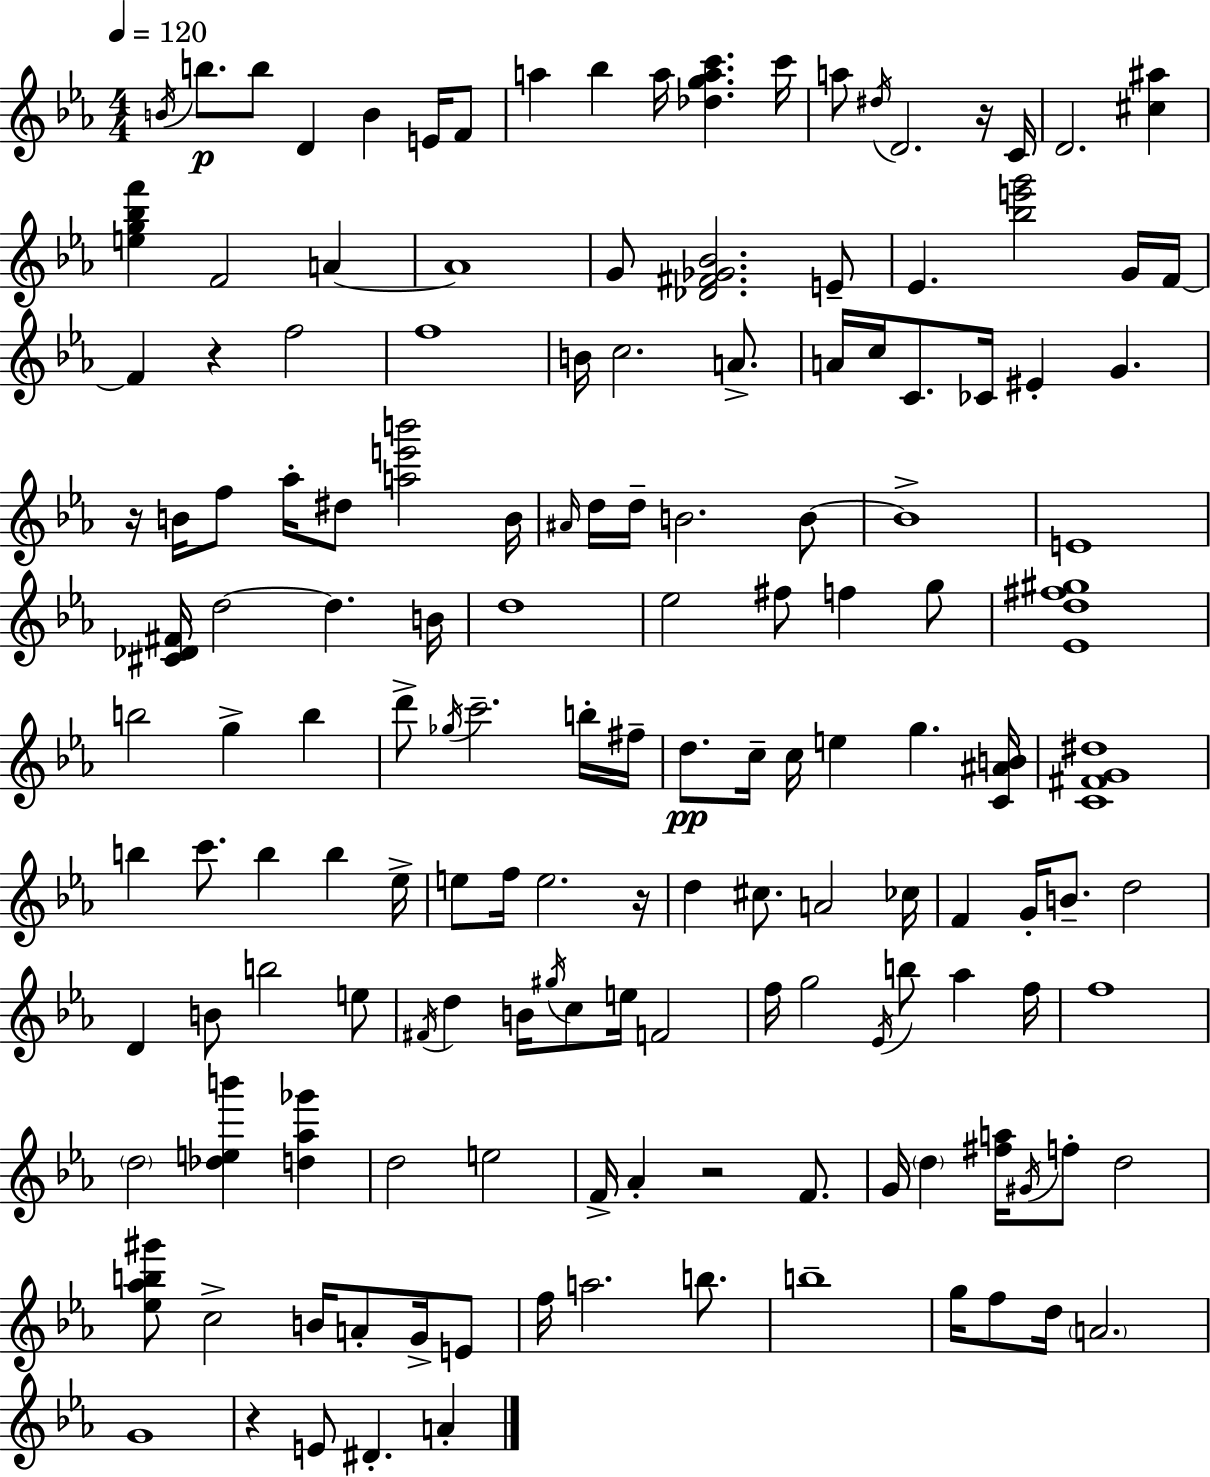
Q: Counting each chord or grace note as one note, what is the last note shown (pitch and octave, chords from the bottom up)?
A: A4